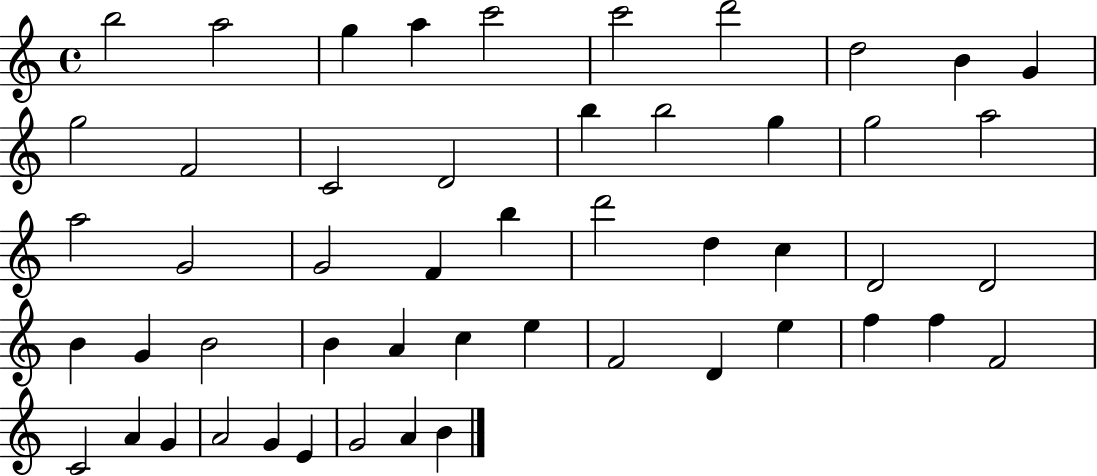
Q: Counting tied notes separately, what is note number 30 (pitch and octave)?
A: B4